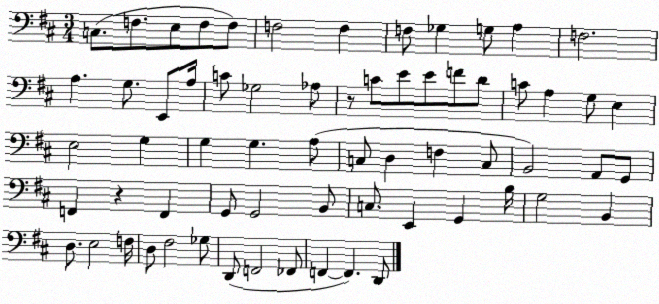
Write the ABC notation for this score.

X:1
T:
M:3/4
L:1/8
K:D clef=bass
(=C,3/2 =F,3/2 E, =F, =F,) | =F,4 =F,2 | =F, _G,2 =G, A,2 | =F,6 |
A,3 G,3/2 E,, A,/2 | =C _G,4 _A, | z =C E E =F D | =C A,2 G, E,2 |
E,4 G,2 | G,2 G,3 (A, | =C, D,2 =F,2 =C, | B,,4) A,, G,, |
=F,,2 z2 =F,,2 | G,, G,,4 B,, | =C,3/2 E,,2 G,,2 B,/2 | G,4 B,,2 |
D,3/2 E,4 =F,/2 | D, F,4 _G, | (D,, =F,,4 _F,, | =F,,2- =F,,3) D,, |]